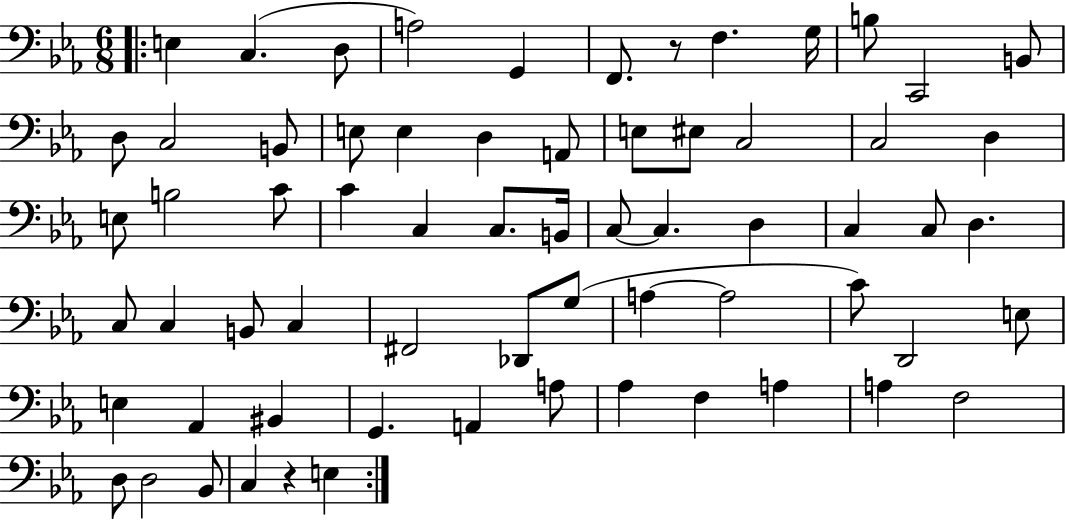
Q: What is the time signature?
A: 6/8